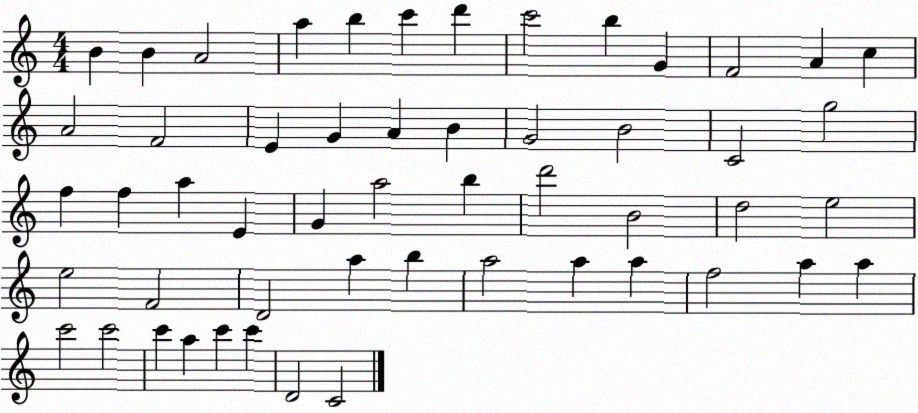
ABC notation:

X:1
T:
M:4/4
L:1/8
K:C
B2 B2 A4 | a2 b2 c'2 d'2 | c'4 b2 G2 | F4 A2 c2 |
A4 F4 | E2 G2 A2 B2 | G4 B4 | C4 g4 |
f2 f2 a2 E2 | G2 a4 b2 | d'4 B4 | d4 e4 |
e4 F4 | D4 a2 b2 | a4 a2 a2 | f4 a2 a2 |
c'4 c'4 | c'2 a2 c'2 c'2 | D4 C4 |]